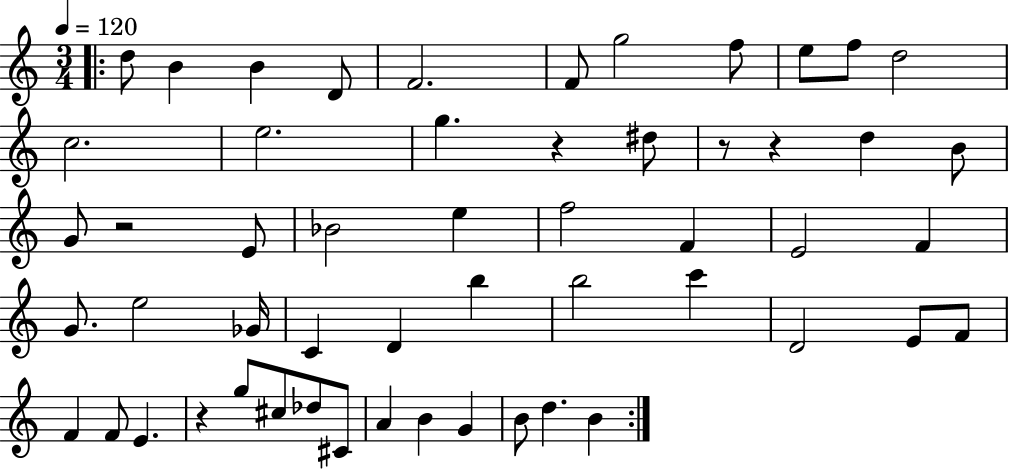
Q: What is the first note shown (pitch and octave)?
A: D5